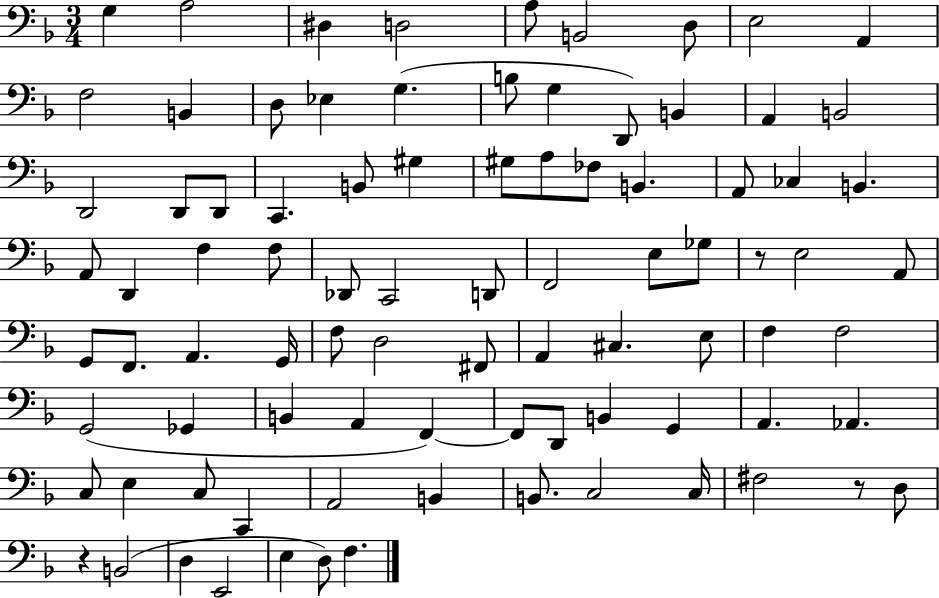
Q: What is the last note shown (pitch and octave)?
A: F3